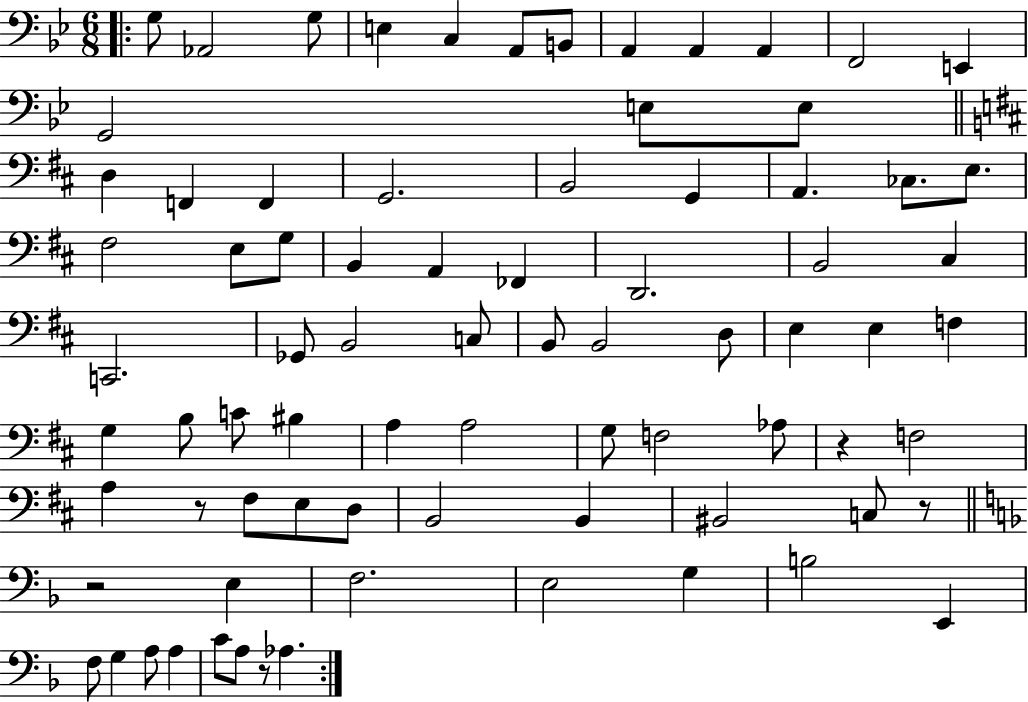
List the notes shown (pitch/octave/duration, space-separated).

G3/e Ab2/h G3/e E3/q C3/q A2/e B2/e A2/q A2/q A2/q F2/h E2/q G2/h E3/e E3/e D3/q F2/q F2/q G2/h. B2/h G2/q A2/q. Cb3/e. E3/e. F#3/h E3/e G3/e B2/q A2/q Fb2/q D2/h. B2/h C#3/q C2/h. Gb2/e B2/h C3/e B2/e B2/h D3/e E3/q E3/q F3/q G3/q B3/e C4/e B#3/q A3/q A3/h G3/e F3/h Ab3/e R/q F3/h A3/q R/e F#3/e E3/e D3/e B2/h B2/q B#2/h C3/e R/e R/h E3/q F3/h. E3/h G3/q B3/h E2/q F3/e G3/q A3/e A3/q C4/e A3/e R/e Ab3/q.